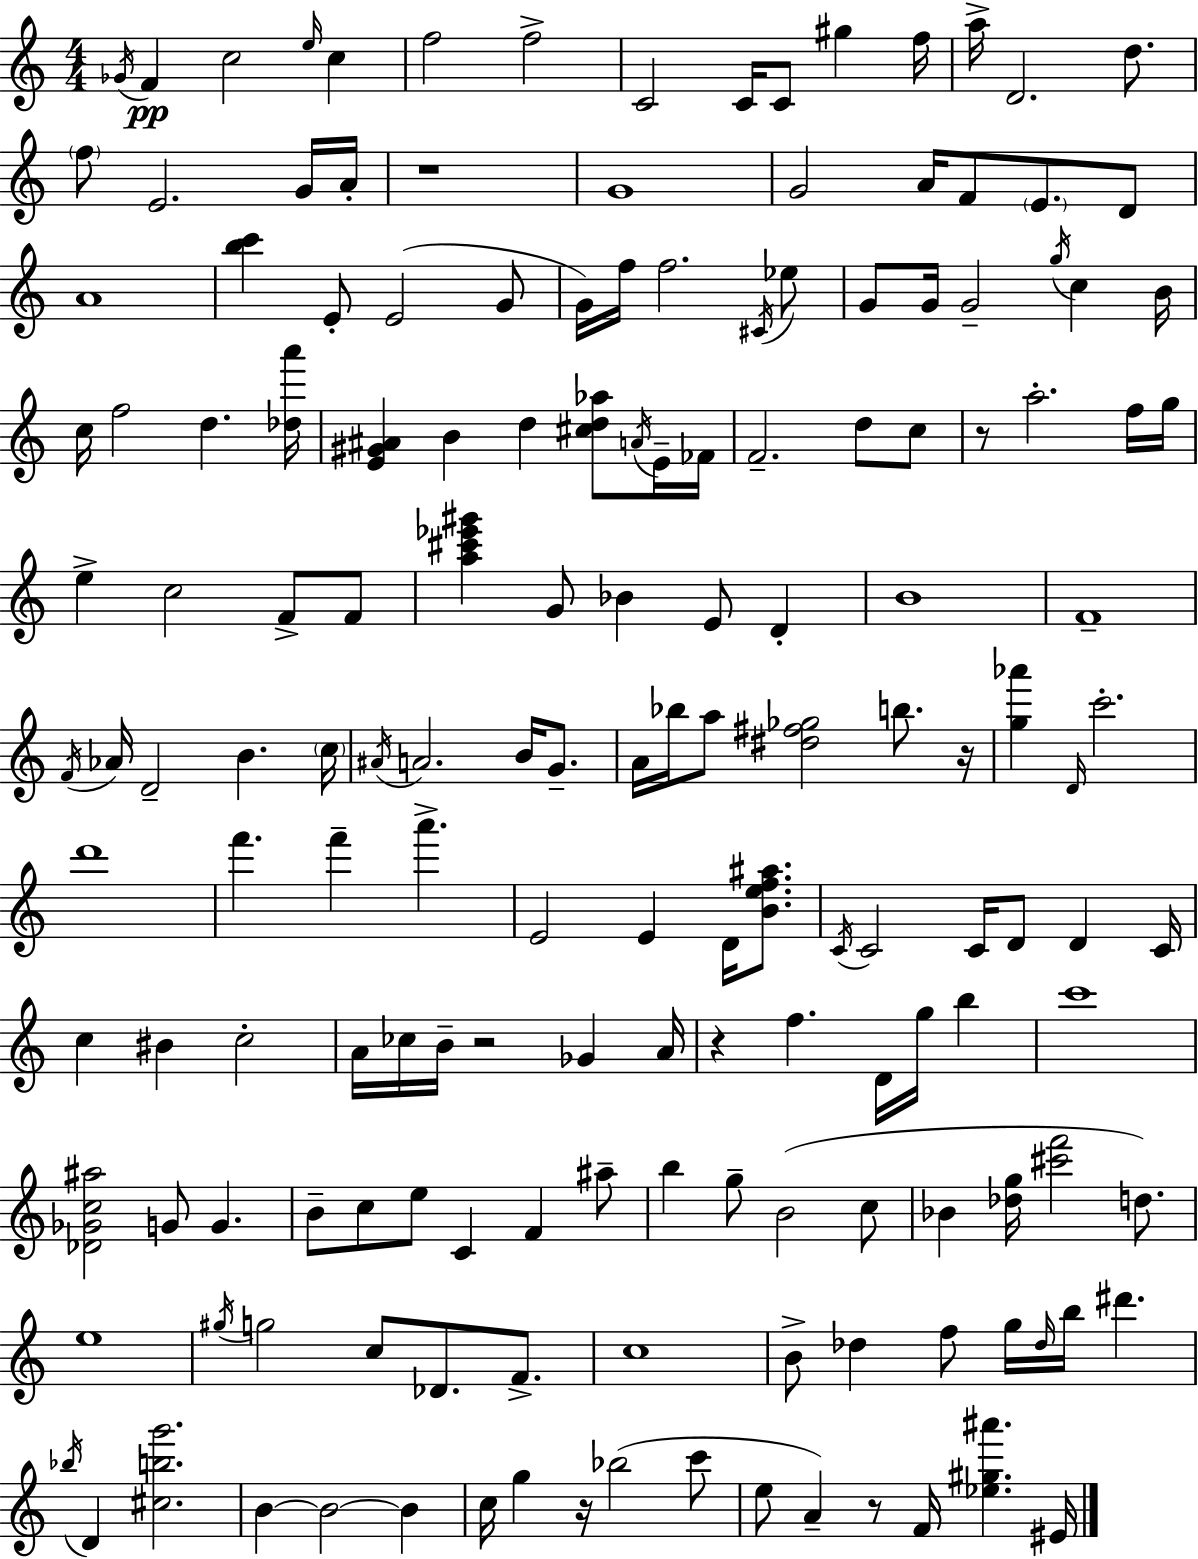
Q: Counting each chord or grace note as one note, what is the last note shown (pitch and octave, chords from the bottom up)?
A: E#4